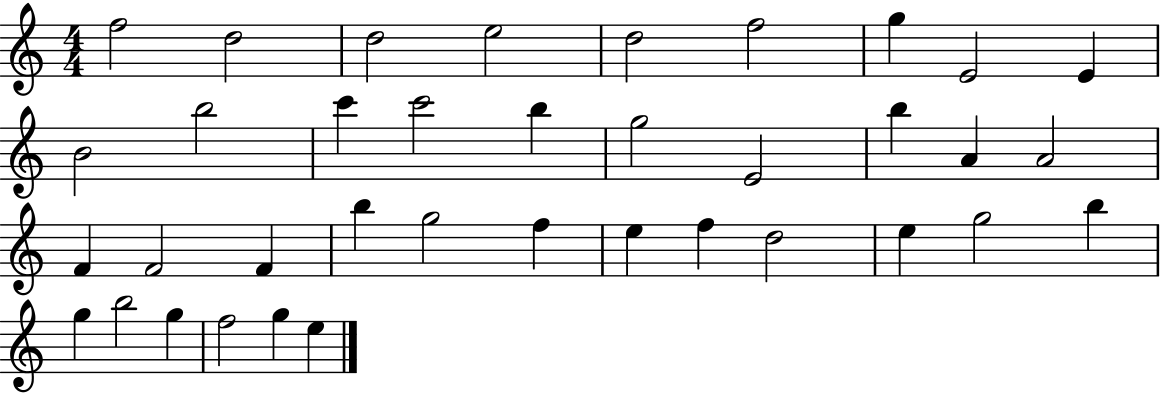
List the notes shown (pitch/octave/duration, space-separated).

F5/h D5/h D5/h E5/h D5/h F5/h G5/q E4/h E4/q B4/h B5/h C6/q C6/h B5/q G5/h E4/h B5/q A4/q A4/h F4/q F4/h F4/q B5/q G5/h F5/q E5/q F5/q D5/h E5/q G5/h B5/q G5/q B5/h G5/q F5/h G5/q E5/q